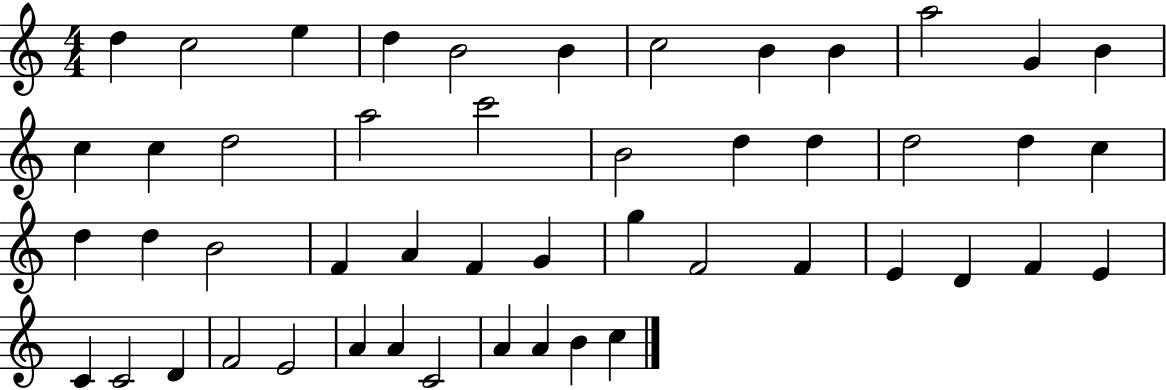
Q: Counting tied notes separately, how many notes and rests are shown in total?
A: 49